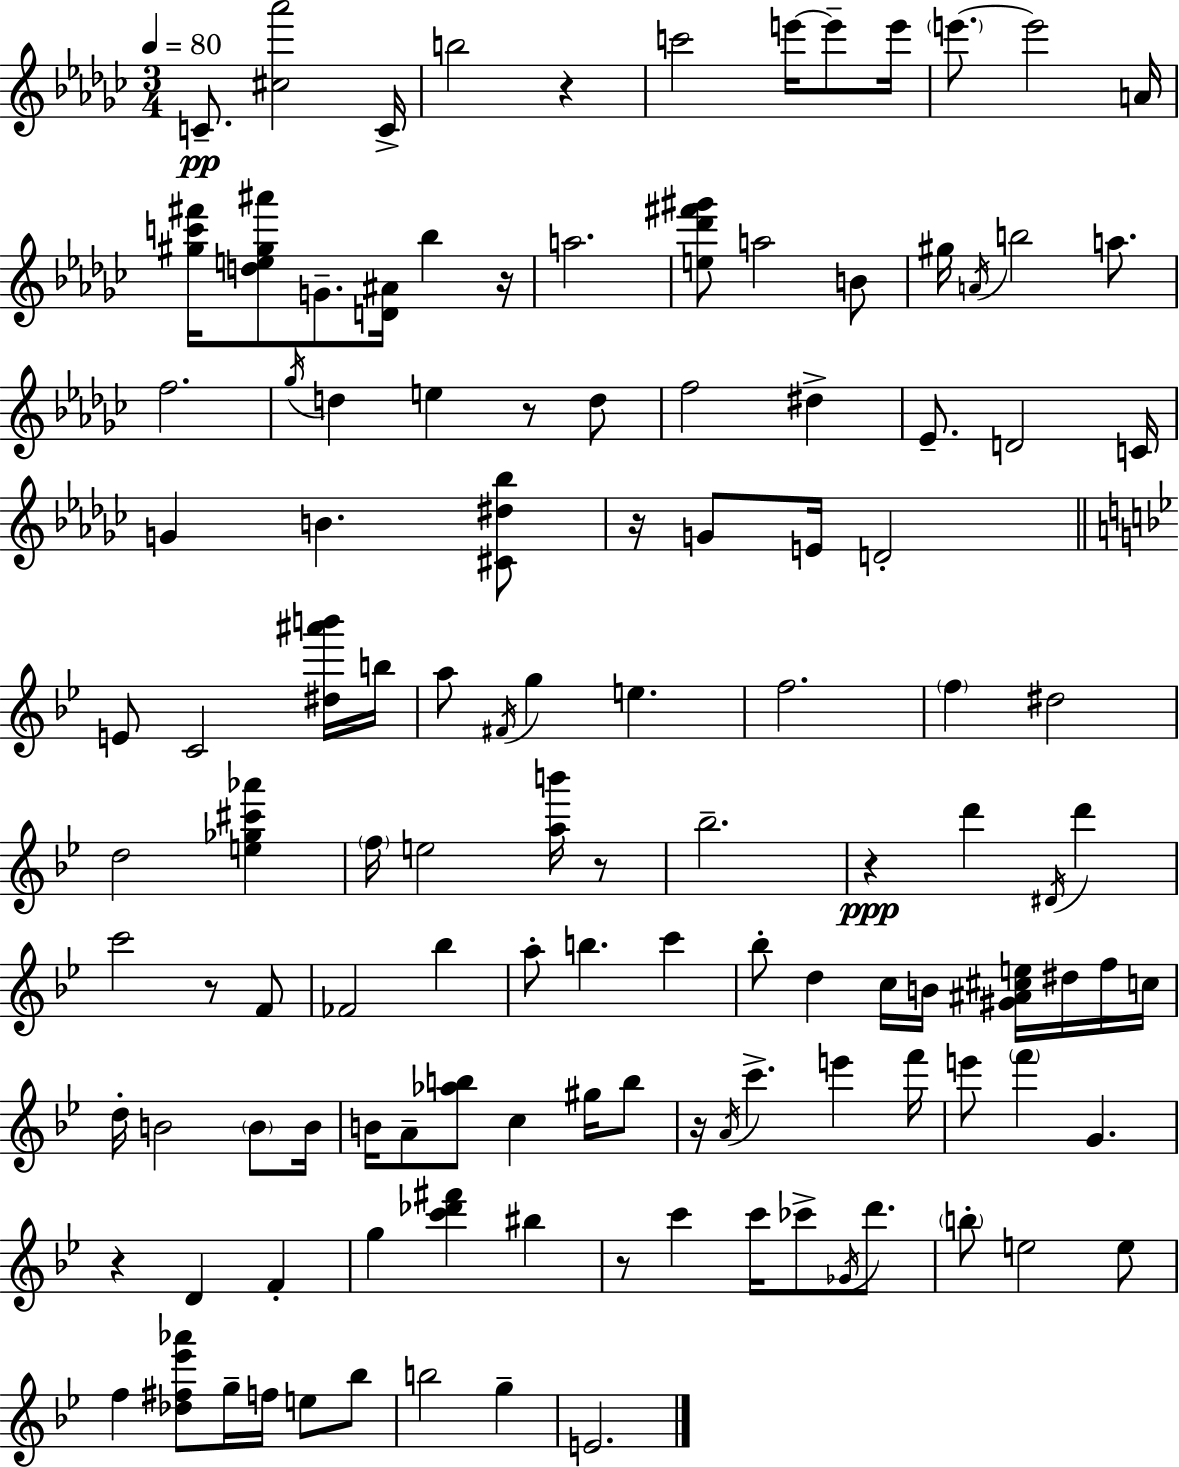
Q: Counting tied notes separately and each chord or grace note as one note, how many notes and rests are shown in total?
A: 124